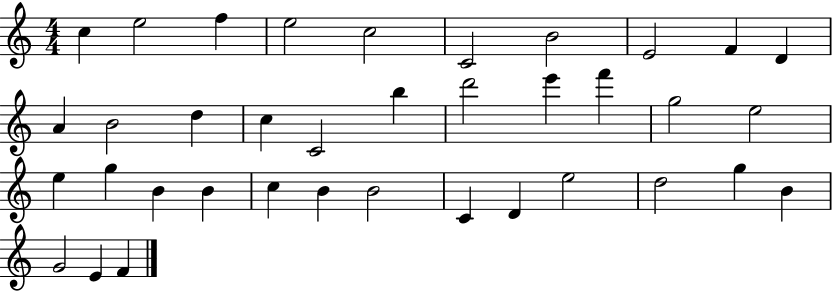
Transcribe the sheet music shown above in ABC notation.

X:1
T:
M:4/4
L:1/8
K:C
c2 e4 f2 | e4 c4 | C4 B4 | E4 F2 D2 |
A2 B4 d2 | c2 C4 b2 | d'4 e'2 f'2 | g4 e4 |
e2 g2 B2 B2 | c2 B2 B4 | C2 D2 e4 | d4 g2 B2 |
G4 E2 F2 |]